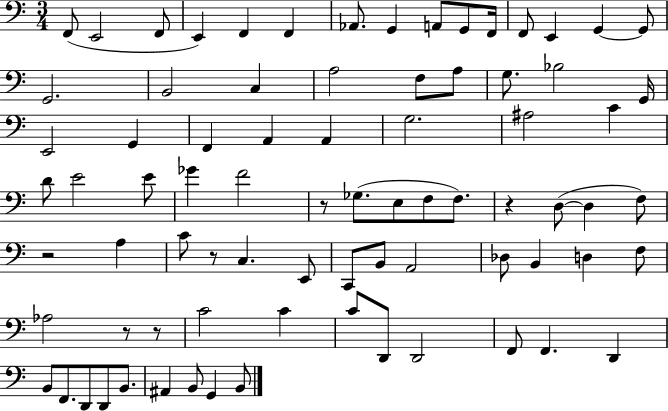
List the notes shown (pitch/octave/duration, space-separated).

F2/e E2/h F2/e E2/q F2/q F2/q Ab2/e. G2/q A2/e G2/e F2/s F2/e E2/q G2/q G2/e G2/h. B2/h C3/q A3/h F3/e A3/e G3/e. Bb3/h G2/s E2/h G2/q F2/q A2/q A2/q G3/h. A#3/h C4/q D4/e E4/h E4/e Gb4/q F4/h R/e Gb3/e. E3/e F3/e F3/e. R/q D3/e D3/q F3/e R/h A3/q C4/e R/e C3/q. E2/e C2/e B2/e A2/h Db3/e B2/q D3/q F3/e Ab3/h R/e R/e C4/h C4/q C4/e D2/e D2/h F2/e F2/q. D2/q B2/e F2/e. D2/e D2/e B2/e. A#2/q B2/e G2/q B2/e